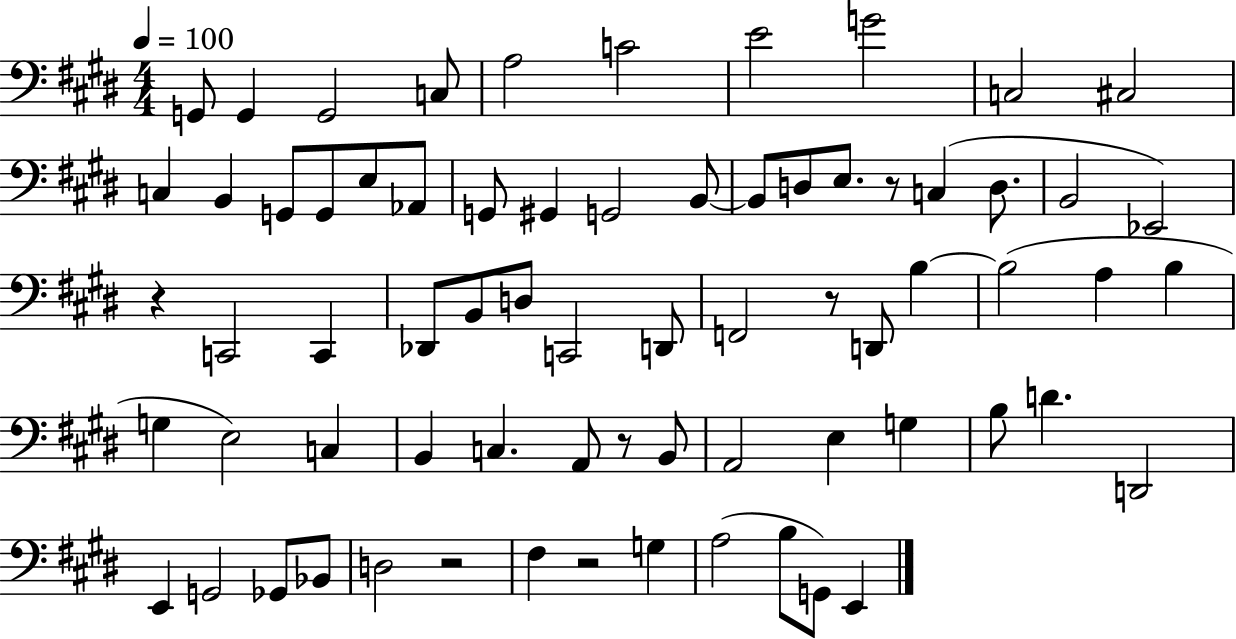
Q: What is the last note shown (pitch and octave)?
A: E2